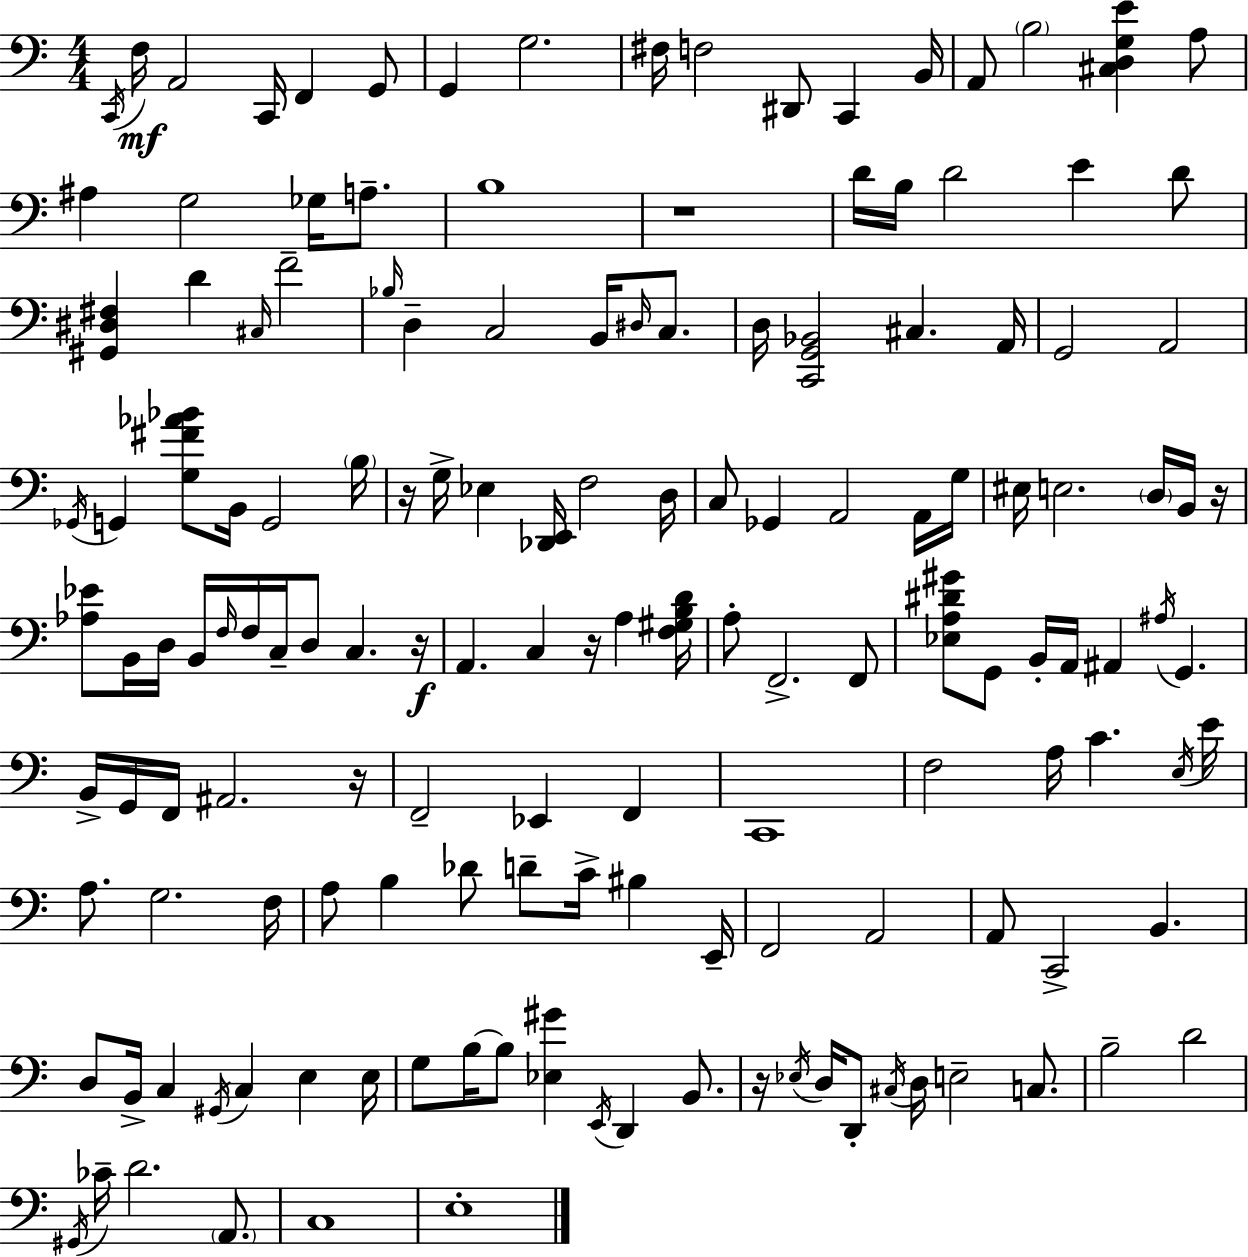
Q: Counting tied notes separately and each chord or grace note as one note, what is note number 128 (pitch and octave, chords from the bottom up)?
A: B2